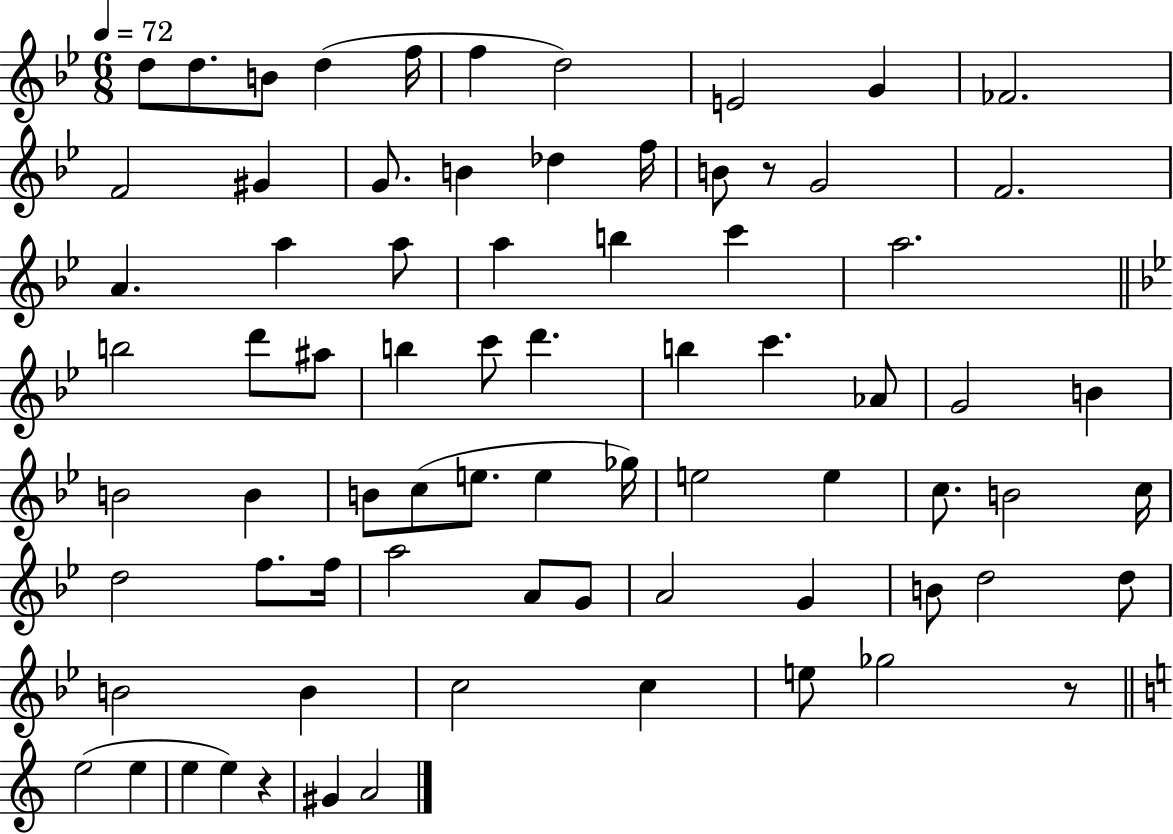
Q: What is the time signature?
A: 6/8